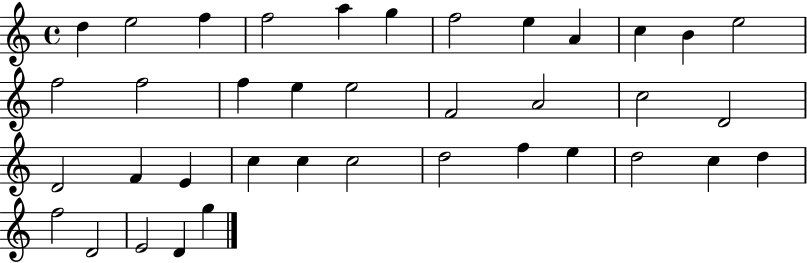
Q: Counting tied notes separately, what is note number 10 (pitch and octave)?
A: C5